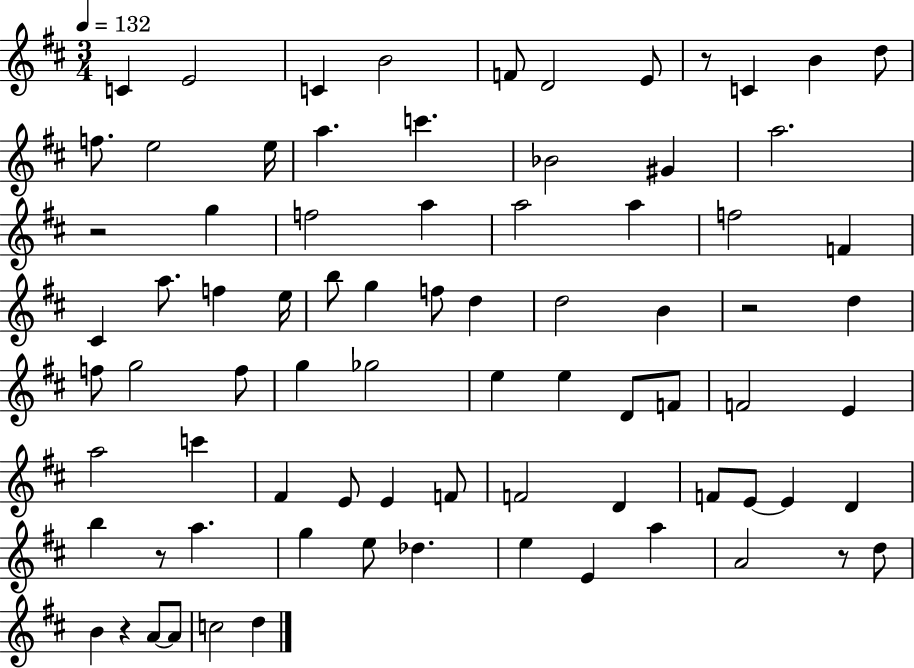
X:1
T:
M:3/4
L:1/8
Q:1/4=132
K:D
=C2 E4 | =C2 B4 | =F D4 E | z =C2 B2 d |
=f3/2 e4 e/2 | a3 =c'3 | _B4 ^G2 | a6 |
z4 g2 | =f4 a2 | a4 a2 | =f4 =F2 |
C2 a3/2 =f2 e/2 | b g2 =f d2 | d4 B2 | z4 d2 |
=f g4 =f | g2 _g4 | e2 e2 D =F | =F4 E2 |
a4 =c'2 | F2 E E2 =F | =F4 D2 | =F E- E2 D2 |
b2 z a3 | g2 e _d3 | e2 E2 a2 | A4 z d |
B2 z2 A- A | =c4 d2 |]